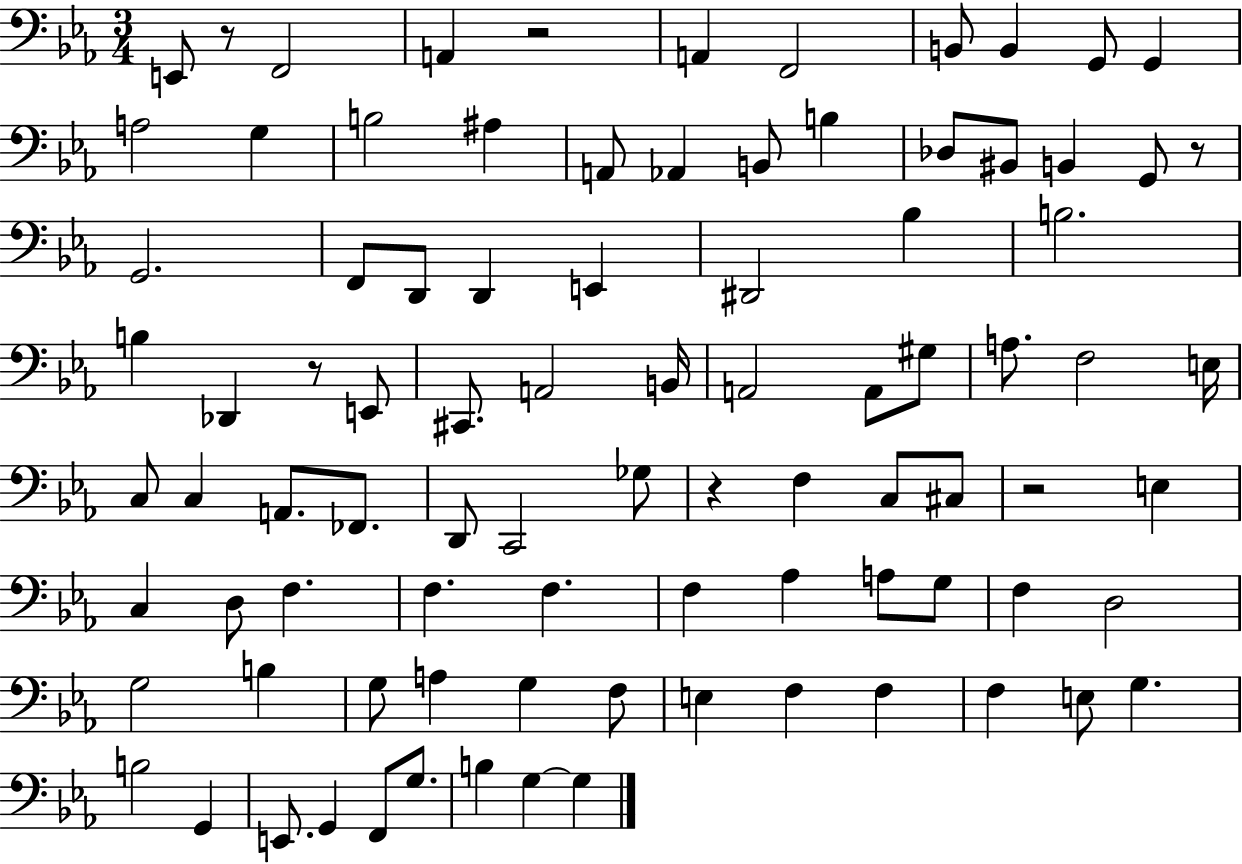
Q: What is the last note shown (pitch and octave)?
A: G3